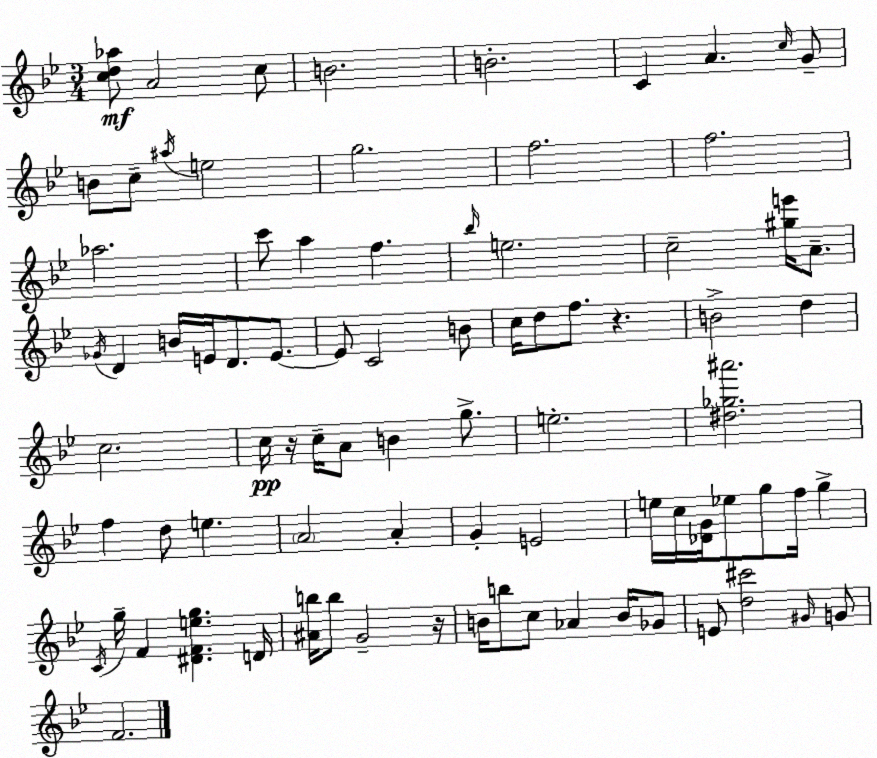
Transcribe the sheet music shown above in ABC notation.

X:1
T:
M:3/4
L:1/8
K:Bb
!mf![cd_a] =A4 c | =B6 | .=B6 | C2 A3 {c/2} !tenuto!G |
=B !tenuto!c {/^a/2} =e4 | g6 | f6 | f6 |
_a6 | c' a2 f3 | {b/2} =e6 | !tenuto!c4 [^g=e']/2 !tenuto!A3/2 |
{/_G/2} D2 =B/2 =E/2 D3/2 =E3/2- | =E C4 =B | c/2 d f3/2 z3 | !accent!=B4 d2 |
c6 | !pp!c/2 z/2 !tenuto!c/2 A =B2 !accent!g3/2 | .=e6 | [^d_g^a']6 |
f2 d =e3 | A4 .A2 | .G2 =E4 | =e/2 c/2 [_DG]/2 _e g f/2 !accent!g2 |
{/C/2} !tenuto!g/2 F2 [^DF=eg]3 =D/2 | [^A=b]/2 =b !tenuto!G4 z/2 | =B/2 =b c _A2 =B/2 _G | =E [d^c']4 {^G/2} =G |
F6 |]